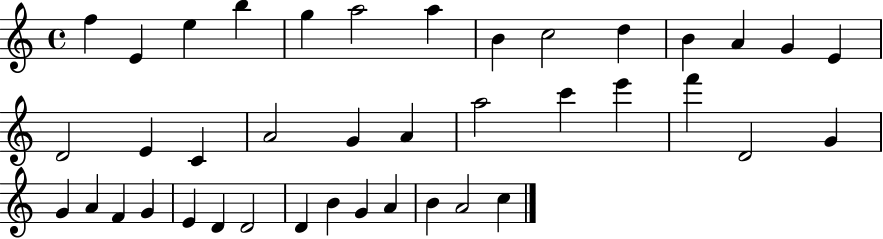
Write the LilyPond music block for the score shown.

{
  \clef treble
  \time 4/4
  \defaultTimeSignature
  \key c \major
  f''4 e'4 e''4 b''4 | g''4 a''2 a''4 | b'4 c''2 d''4 | b'4 a'4 g'4 e'4 | \break d'2 e'4 c'4 | a'2 g'4 a'4 | a''2 c'''4 e'''4 | f'''4 d'2 g'4 | \break g'4 a'4 f'4 g'4 | e'4 d'4 d'2 | d'4 b'4 g'4 a'4 | b'4 a'2 c''4 | \break \bar "|."
}